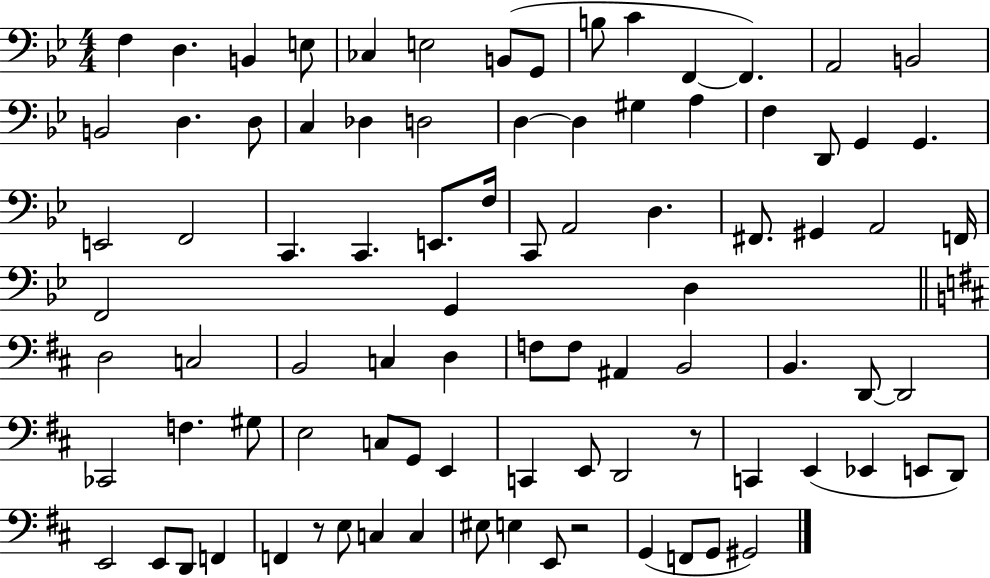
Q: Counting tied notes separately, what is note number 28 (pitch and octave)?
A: G2